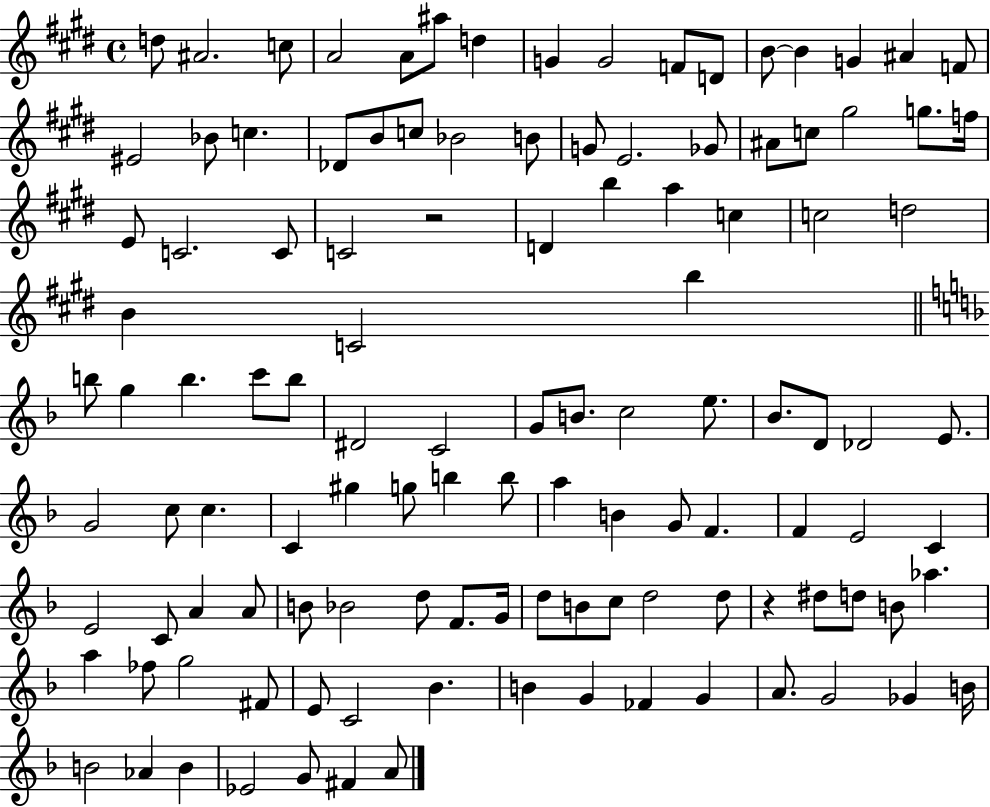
D5/e A#4/h. C5/e A4/h A4/e A#5/e D5/q G4/q G4/h F4/e D4/e B4/e B4/q G4/q A#4/q F4/e E#4/h Bb4/e C5/q. Db4/e B4/e C5/e Bb4/h B4/e G4/e E4/h. Gb4/e A#4/e C5/e G#5/h G5/e. F5/s E4/e C4/h. C4/e C4/h R/h D4/q B5/q A5/q C5/q C5/h D5/h B4/q C4/h B5/q B5/e G5/q B5/q. C6/e B5/e D#4/h C4/h G4/e B4/e. C5/h E5/e. Bb4/e. D4/e Db4/h E4/e. G4/h C5/e C5/q. C4/q G#5/q G5/e B5/q B5/e A5/q B4/q G4/e F4/q. F4/q E4/h C4/q E4/h C4/e A4/q A4/e B4/e Bb4/h D5/e F4/e. G4/s D5/e B4/e C5/e D5/h D5/e R/q D#5/e D5/e B4/e Ab5/q. A5/q Fb5/e G5/h F#4/e E4/e C4/h Bb4/q. B4/q G4/q Fb4/q G4/q A4/e. G4/h Gb4/q B4/s B4/h Ab4/q B4/q Eb4/h G4/e F#4/q A4/e